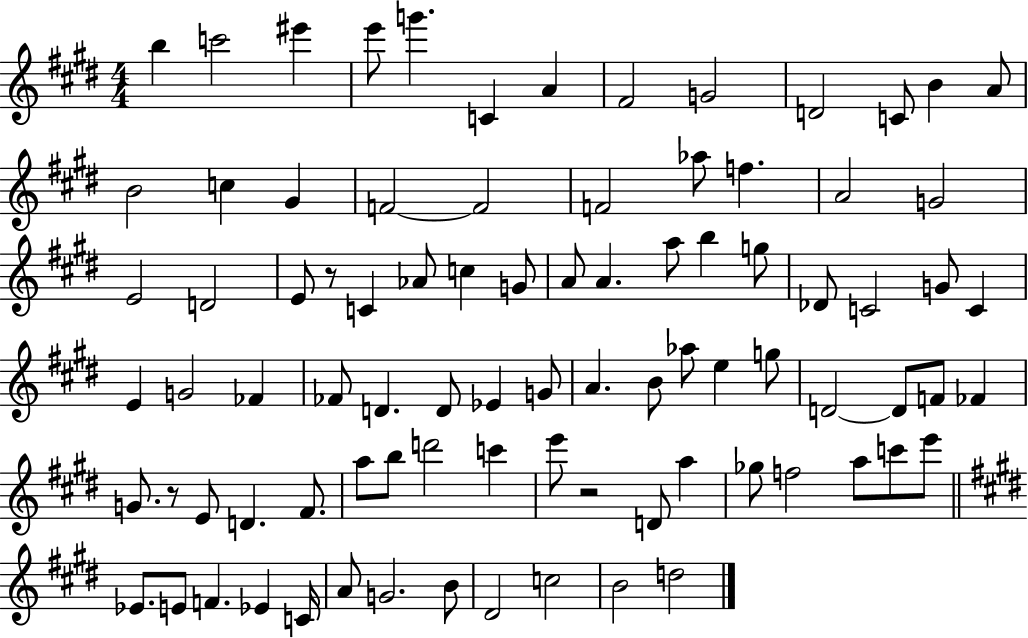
{
  \clef treble
  \numericTimeSignature
  \time 4/4
  \key e \major
  b''4 c'''2 eis'''4 | e'''8 g'''4. c'4 a'4 | fis'2 g'2 | d'2 c'8 b'4 a'8 | \break b'2 c''4 gis'4 | f'2~ f'2 | f'2 aes''8 f''4. | a'2 g'2 | \break e'2 d'2 | e'8 r8 c'4 aes'8 c''4 g'8 | a'8 a'4. a''8 b''4 g''8 | des'8 c'2 g'8 c'4 | \break e'4 g'2 fes'4 | fes'8 d'4. d'8 ees'4 g'8 | a'4. b'8 aes''8 e''4 g''8 | d'2~ d'8 f'8 fes'4 | \break g'8. r8 e'8 d'4. fis'8. | a''8 b''8 d'''2 c'''4 | e'''8 r2 d'8 a''4 | ges''8 f''2 a''8 c'''8 e'''8 | \break \bar "||" \break \key e \major ees'8. e'8 f'4. ees'4 c'16 | a'8 g'2. b'8 | dis'2 c''2 | b'2 d''2 | \break \bar "|."
}